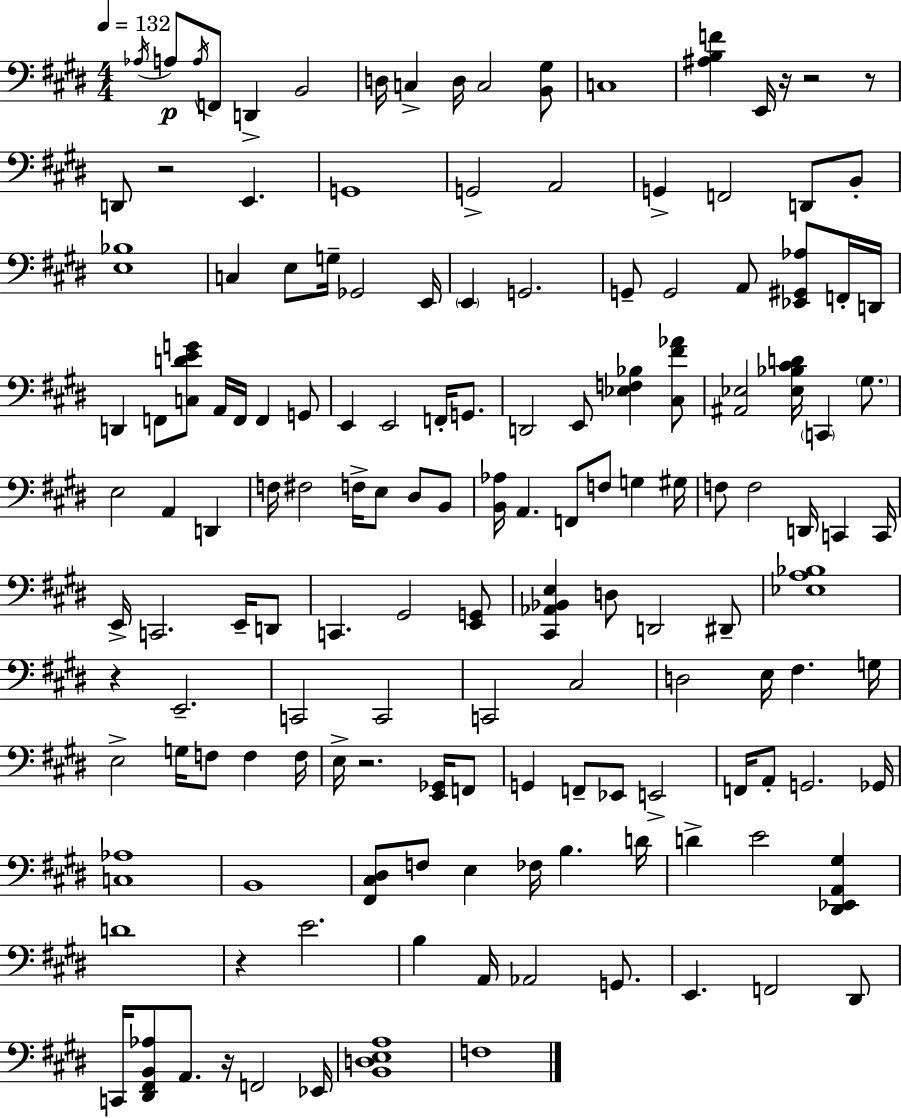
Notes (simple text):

{Ab3/s} A3/e {A3/s} F2/e D2/q B2/h D3/s C3/q D3/s C3/h [B2,G#3]/e C3/w [A#3,B3,F4]/q E2/s R/s R/h R/e D2/e R/h E2/q. G2/w G2/h A2/h G2/q F2/h D2/e B2/e [E3,Bb3]/w C3/q E3/e G3/s Gb2/h E2/s E2/q G2/h. G2/e G2/h A2/e [Eb2,G#2,Ab3]/e F2/s D2/s D2/q F2/e [C3,D4,E4,G4]/e A2/s F2/s F2/q G2/e E2/q E2/h F2/s G2/e. D2/h E2/e [Eb3,F3,Bb3]/q [C#3,F#4,Ab4]/e [A#2,Eb3]/h [Eb3,Bb3,C#4,D4]/s C2/q G#3/e. E3/h A2/q D2/q F3/s F#3/h F3/s E3/e D#3/e B2/e [B2,Ab3]/s A2/q. F2/e F3/e G3/q G#3/s F3/e F3/h D2/s C2/q C2/s E2/s C2/h. E2/s D2/e C2/q. G#2/h [E2,G2]/e [C#2,Ab2,Bb2,E3]/q D3/e D2/h D#2/e [Eb3,A3,Bb3]/w R/q E2/h. C2/h C2/h C2/h C#3/h D3/h E3/s F#3/q. G3/s E3/h G3/s F3/e F3/q F3/s E3/s R/h. [E2,Gb2]/s F2/e G2/q F2/e Eb2/e E2/h F2/s A2/e G2/h. Gb2/s [C3,Ab3]/w B2/w [F#2,C#3,D#3]/e F3/e E3/q Fb3/s B3/q. D4/s D4/q E4/h [D#2,Eb2,A2,G#3]/q D4/w R/q E4/h. B3/q A2/s Ab2/h G2/e. E2/q. F2/h D#2/e C2/s [D#2,F#2,B2,Ab3]/e A2/e. R/s F2/h Eb2/s [B2,D3,E3,A3]/w F3/w